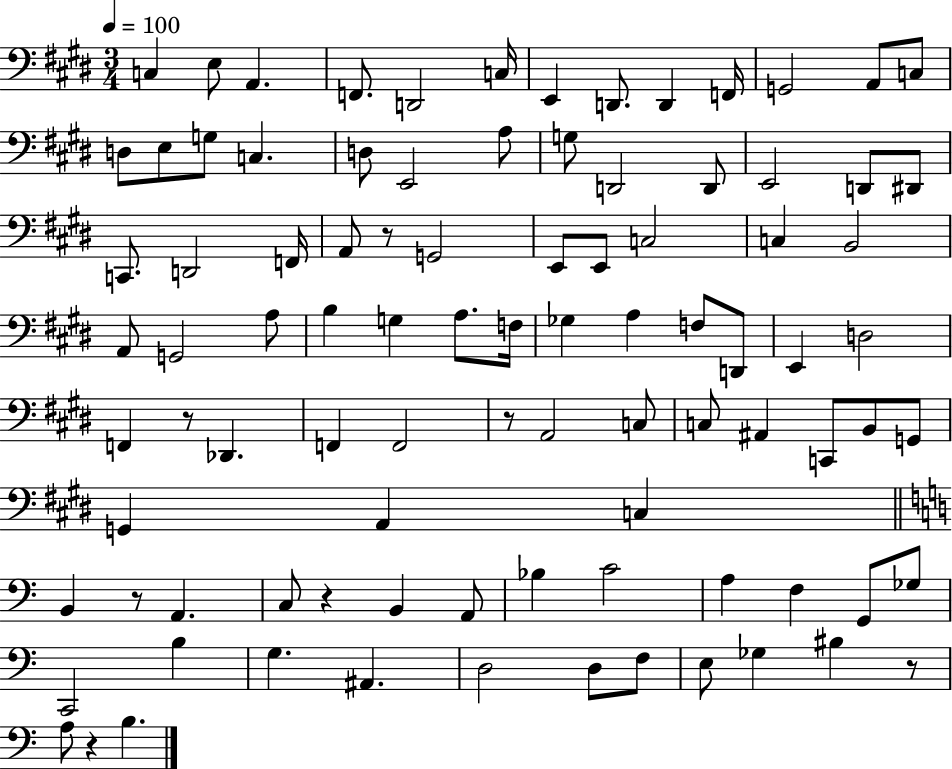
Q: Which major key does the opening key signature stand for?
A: E major